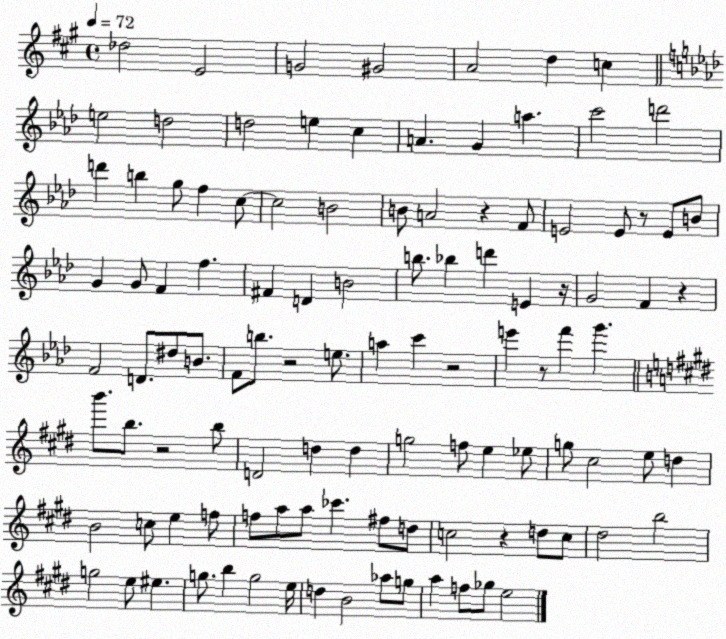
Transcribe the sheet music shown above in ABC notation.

X:1
T:
M:C
L:1/8
Q:1/4=72
K:A
_d4 E4 | =G4 ^G4 | A4 d2 =c2 ||
K:Ab
=e4 =d4 | =d4 =e2 c2 | =A3 G2 =a3 | c'4 =d'4 |
=d'2 =b2 g f2 c- | c4 =B4 | =B =A4 z2 F | =E4 =E z =E =B |
G2 G F2 f3 | ^F2 =D2 =B4 | =b3/2 _b2 =d'2 =E2 z/2 | G4 F2 z2 |
F4 =D3/2 ^d =B3/2 | F =b3/2 z4 =e3/2 | =a2 c'2 z4 | =e'2 z f'2 g'3 ||
K:E
b'3/2 b3/2 z4 b | =D4 =d2 =d2 | =g4 =f e2 _e | =g c4 e =d2 |
B4 =c e2 =f | =f a a _c'3 ^f =d | =c4 z2 =d =c | d4 b4 |
=g4 e ^e3 | =g3/2 b2 =g4 e/2 | =d2 B4 _a =g | a2 =f _g e4 |]